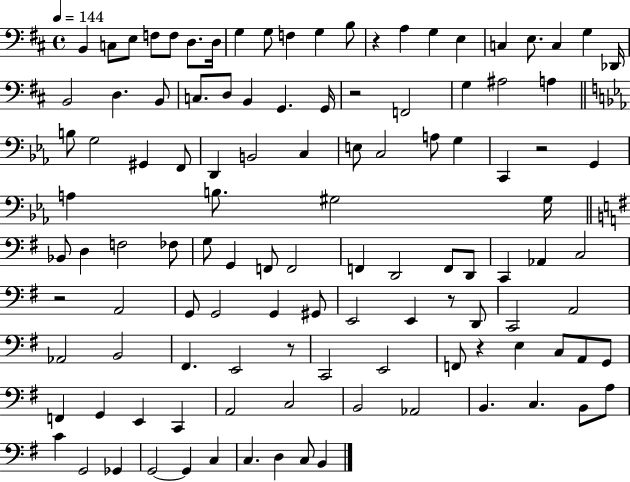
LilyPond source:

{
  \clef bass
  \time 4/4
  \defaultTimeSignature
  \key d \major
  \tempo 4 = 144
  b,4 c8 e8 f8 f8 d8. d16 | g4 g8 f4 g4 b8 | r4 a4 g4 e4 | c4 e8. c4 g4 des,16 | \break b,2 d4. b,8 | c8. d8 b,4 g,4. g,16 | r2 f,2 | g4 ais2 a4 | \break \bar "||" \break \key ees \major b8 g2 gis,4 f,8 | d,4 b,2 c4 | e8 c2 a8 g4 | c,4 r2 g,4 | \break a4 b8. gis2 gis16 | \bar "||" \break \key g \major bes,8 d4 f2 fes8 | g8 g,4 f,8 f,2 | f,4 d,2 f,8 d,8 | c,4 aes,4 c2 | \break r2 a,2 | g,8 g,2 g,4 gis,8 | e,2 e,4 r8 d,8 | c,2 a,2 | \break aes,2 b,2 | fis,4. e,2 r8 | c,2 e,2 | f,8 r4 e4 c8 a,8 g,8 | \break f,4 g,4 e,4 c,4 | a,2 c2 | b,2 aes,2 | b,4. c4. b,8 a8 | \break c'4 g,2 ges,4 | g,2~ g,4 c4 | c4. d4 c8 b,4 | \bar "|."
}